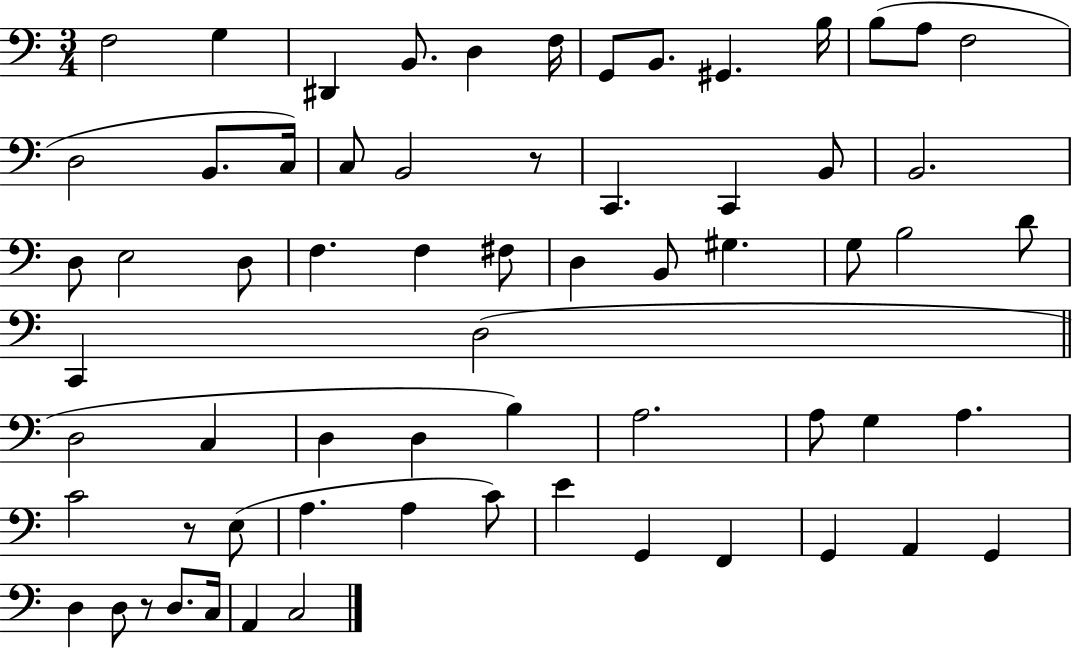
X:1
T:
M:3/4
L:1/8
K:C clef=bass
F,4 G,2 | ^D,,2 B,,3/2 =D,2 F,/2 | G,, B,,3/2 ^G,,3 B,/2 | (B, A, F,4 |
D,4 B,,3/2 C,/2) | C, B,,4 z | C,,3 C,,2 B,, | B,,6 |
D, E,4 D, | F,3 F,2 ^F, | D,2 B,, ^G,3 | G, B,4 D |
C,,2 (D,4 ||
K:C clef=bass
D,4 C,2 | D,2 D,2 B,2) | A,6 | A, G,2 A,3 |
C4 z (E, | A,3 A,2 C) | E2 G,,2 F,,2 | G,,2 A,,2 G,,2 |
D,2 D, z D,3/2 C,/2 | A,,2 C,4 |]